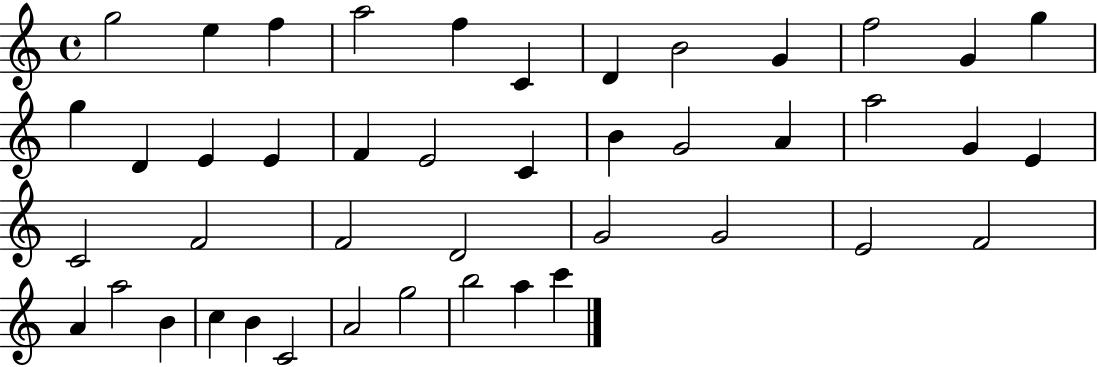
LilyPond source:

{
  \clef treble
  \time 4/4
  \defaultTimeSignature
  \key c \major
  g''2 e''4 f''4 | a''2 f''4 c'4 | d'4 b'2 g'4 | f''2 g'4 g''4 | \break g''4 d'4 e'4 e'4 | f'4 e'2 c'4 | b'4 g'2 a'4 | a''2 g'4 e'4 | \break c'2 f'2 | f'2 d'2 | g'2 g'2 | e'2 f'2 | \break a'4 a''2 b'4 | c''4 b'4 c'2 | a'2 g''2 | b''2 a''4 c'''4 | \break \bar "|."
}